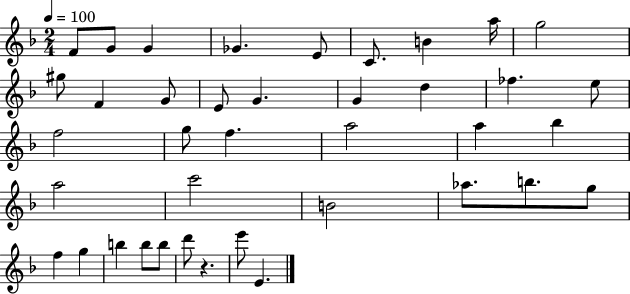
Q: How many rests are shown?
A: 1